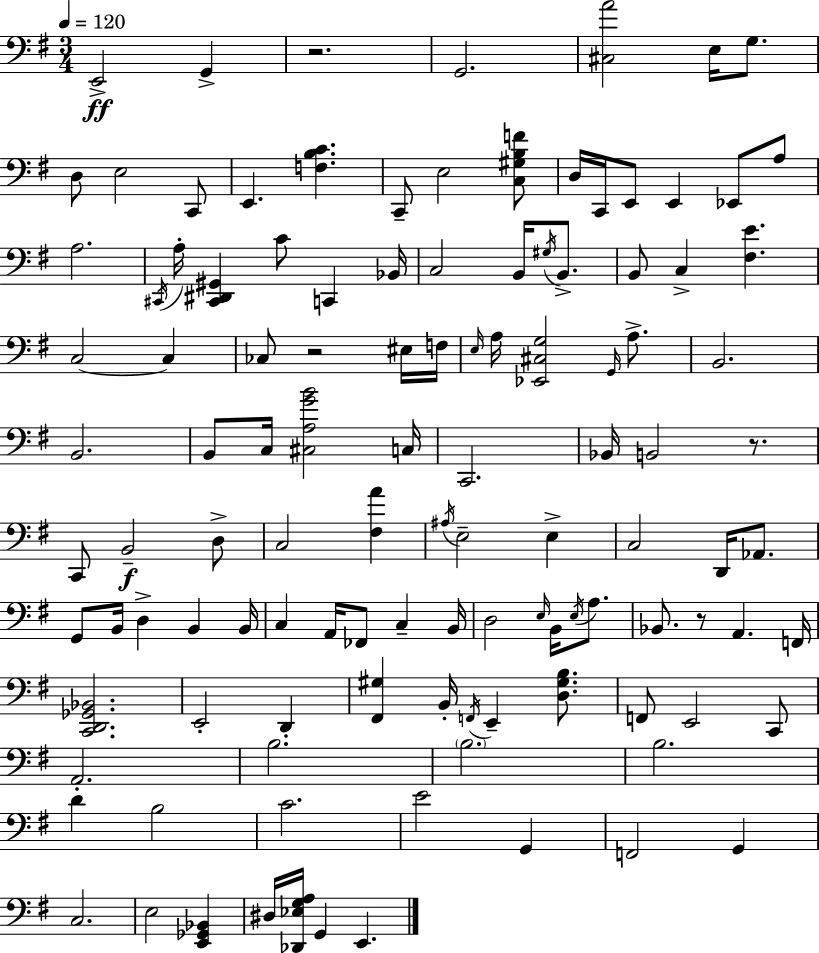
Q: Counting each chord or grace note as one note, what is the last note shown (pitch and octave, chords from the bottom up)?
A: E2